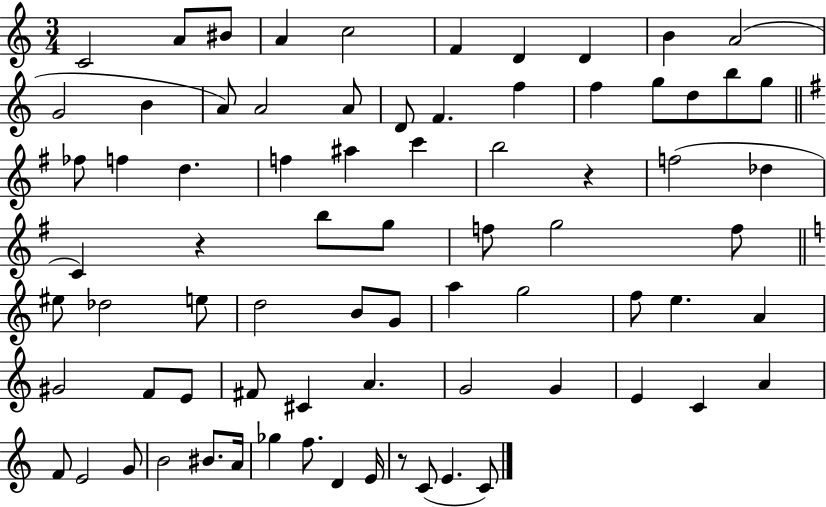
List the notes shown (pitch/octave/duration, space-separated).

C4/h A4/e B#4/e A4/q C5/h F4/q D4/q D4/q B4/q A4/h G4/h B4/q A4/e A4/h A4/e D4/e F4/q. F5/q F5/q G5/e D5/e B5/e G5/e Fb5/e F5/q D5/q. F5/q A#5/q C6/q B5/h R/q F5/h Db5/q C4/q R/q B5/e G5/e F5/e G5/h F5/e E#5/e Db5/h E5/e D5/h B4/e G4/e A5/q G5/h F5/e E5/q. A4/q G#4/h F4/e E4/e F#4/e C#4/q A4/q. G4/h G4/q E4/q C4/q A4/q F4/e E4/h G4/e B4/h B#4/e. A4/s Gb5/q F5/e. D4/q E4/s R/e C4/e E4/q. C4/e